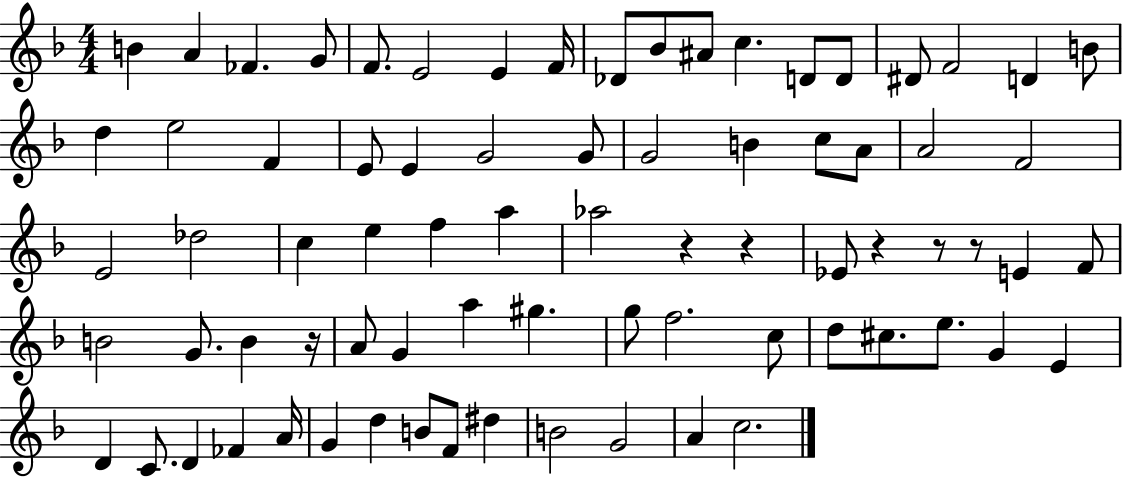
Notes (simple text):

B4/q A4/q Fb4/q. G4/e F4/e. E4/h E4/q F4/s Db4/e Bb4/e A#4/e C5/q. D4/e D4/e D#4/e F4/h D4/q B4/e D5/q E5/h F4/q E4/e E4/q G4/h G4/e G4/h B4/q C5/e A4/e A4/h F4/h E4/h Db5/h C5/q E5/q F5/q A5/q Ab5/h R/q R/q Eb4/e R/q R/e R/e E4/q F4/e B4/h G4/e. B4/q R/s A4/e G4/q A5/q G#5/q. G5/e F5/h. C5/e D5/e C#5/e. E5/e. G4/q E4/q D4/q C4/e. D4/q Fb4/q A4/s G4/q D5/q B4/e F4/e D#5/q B4/h G4/h A4/q C5/h.